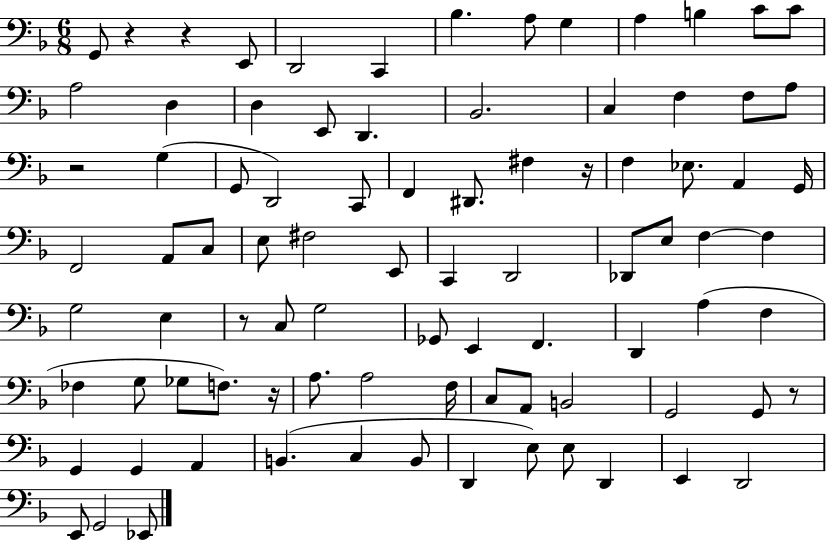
G2/e R/q R/q E2/e D2/h C2/q Bb3/q. A3/e G3/q A3/q B3/q C4/e C4/e A3/h D3/q D3/q E2/e D2/q. Bb2/h. C3/q F3/q F3/e A3/e R/h G3/q G2/e D2/h C2/e F2/q D#2/e. F#3/q R/s F3/q Eb3/e. A2/q G2/s F2/h A2/e C3/e E3/e F#3/h E2/e C2/q D2/h Db2/e E3/e F3/q F3/q G3/h E3/q R/e C3/e G3/h Gb2/e E2/q F2/q. D2/q A3/q F3/q Fb3/q G3/e Gb3/e F3/e. R/s A3/e. A3/h F3/s C3/e A2/e B2/h G2/h G2/e R/e G2/q G2/q A2/q B2/q. C3/q B2/e D2/q E3/e E3/e D2/q E2/q D2/h E2/e G2/h Eb2/e